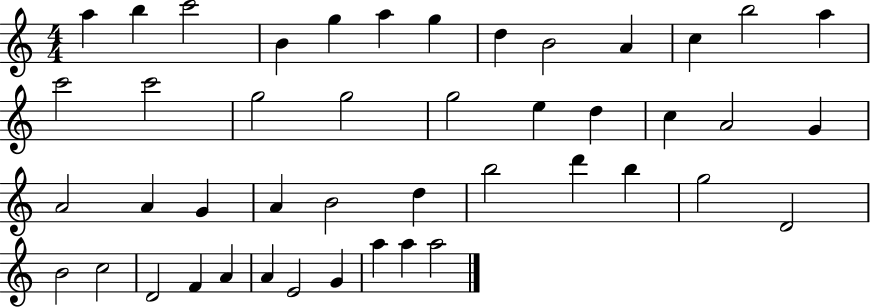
A5/q B5/q C6/h B4/q G5/q A5/q G5/q D5/q B4/h A4/q C5/q B5/h A5/q C6/h C6/h G5/h G5/h G5/h E5/q D5/q C5/q A4/h G4/q A4/h A4/q G4/q A4/q B4/h D5/q B5/h D6/q B5/q G5/h D4/h B4/h C5/h D4/h F4/q A4/q A4/q E4/h G4/q A5/q A5/q A5/h